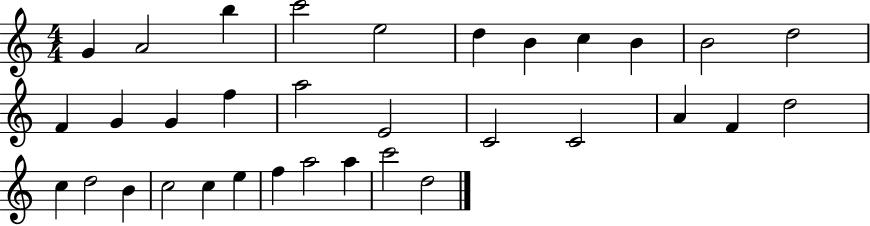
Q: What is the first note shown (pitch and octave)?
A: G4